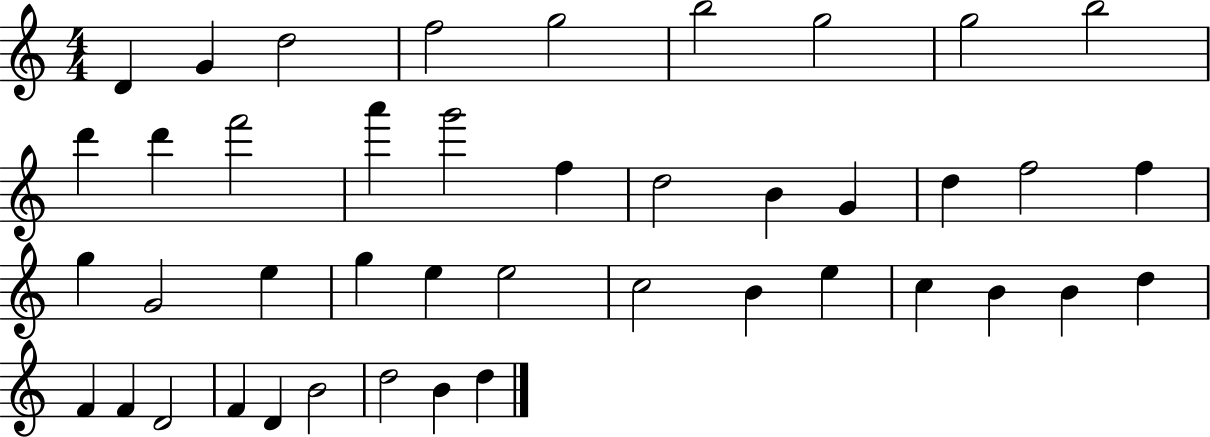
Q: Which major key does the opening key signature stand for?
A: C major